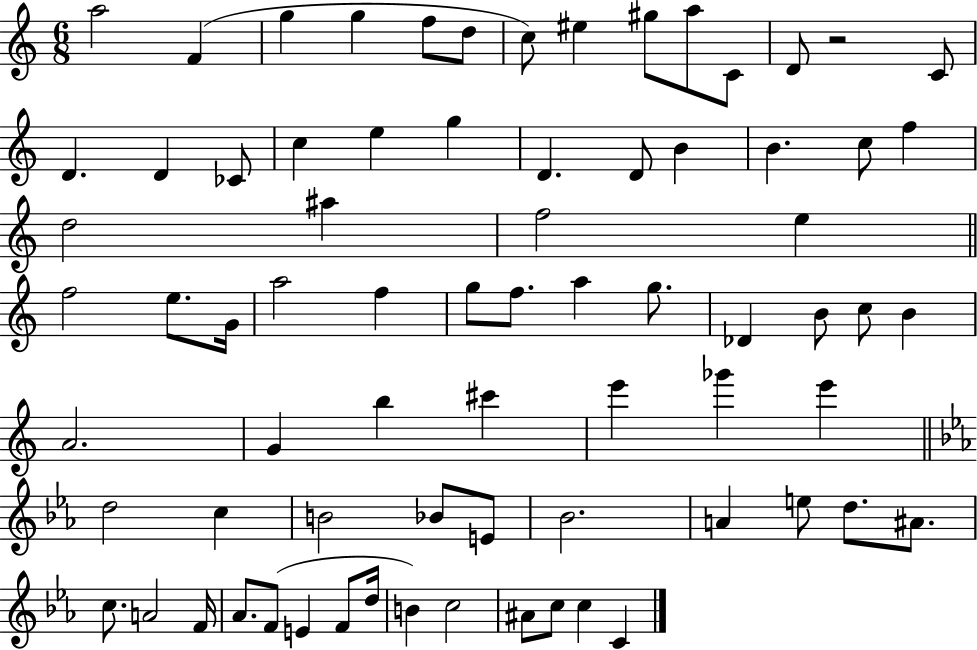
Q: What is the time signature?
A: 6/8